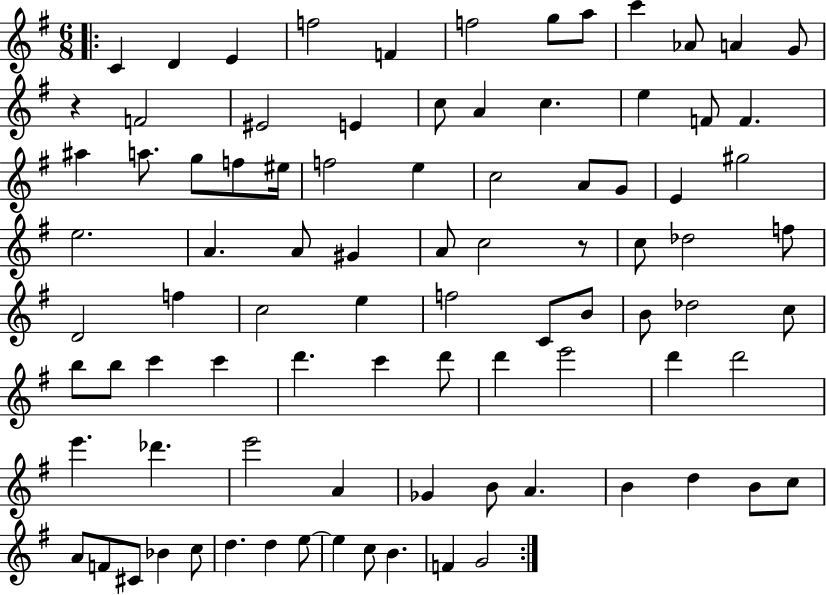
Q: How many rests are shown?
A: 2